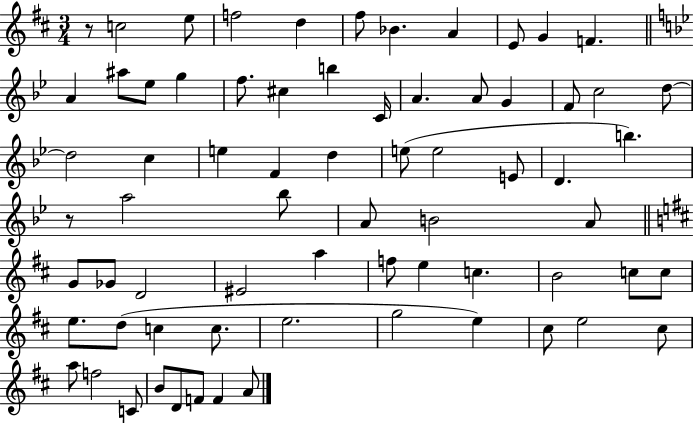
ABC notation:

X:1
T:
M:3/4
L:1/8
K:D
z =c4 e | =f4 d2 | f _B3 A2 | E G2 =F3 ||
K:Bb
A2 ^a e g2 | f3/2 ^c2 =b2 =C/2 | A3 A G2 | F c4 d- |
d4 c2 | =e2 F2 d2 | (=e =e4 =E | D3 =b3) |
z a4 b | A =B4 A ||
K:Bm
G _G D4 | ^E4 a2 | =f e2 =c3 | B4 =c =c |
e3/2 (d =c2 =c3/2 | e6 | g4 e2) | c e4 c |
a =f4 =C | B D =F =F2 A |]